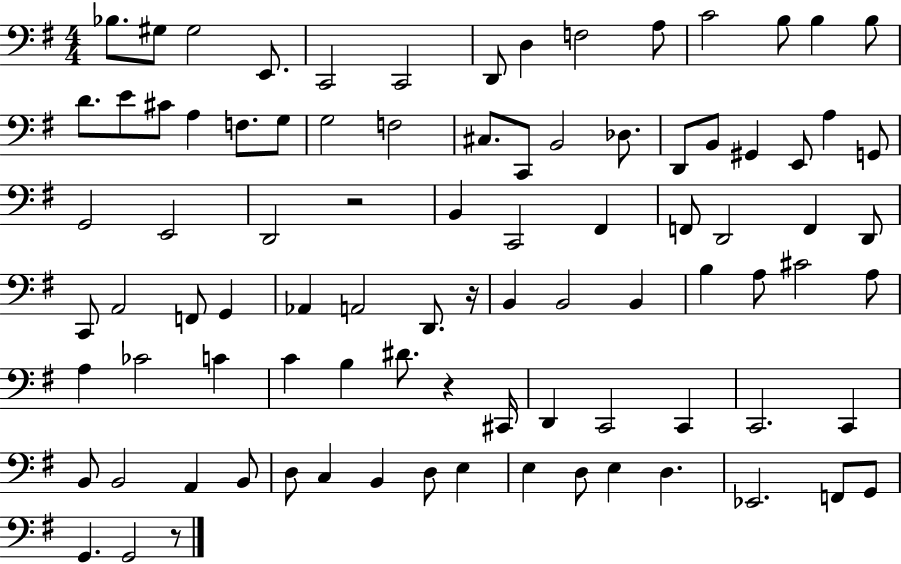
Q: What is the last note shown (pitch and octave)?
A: G2